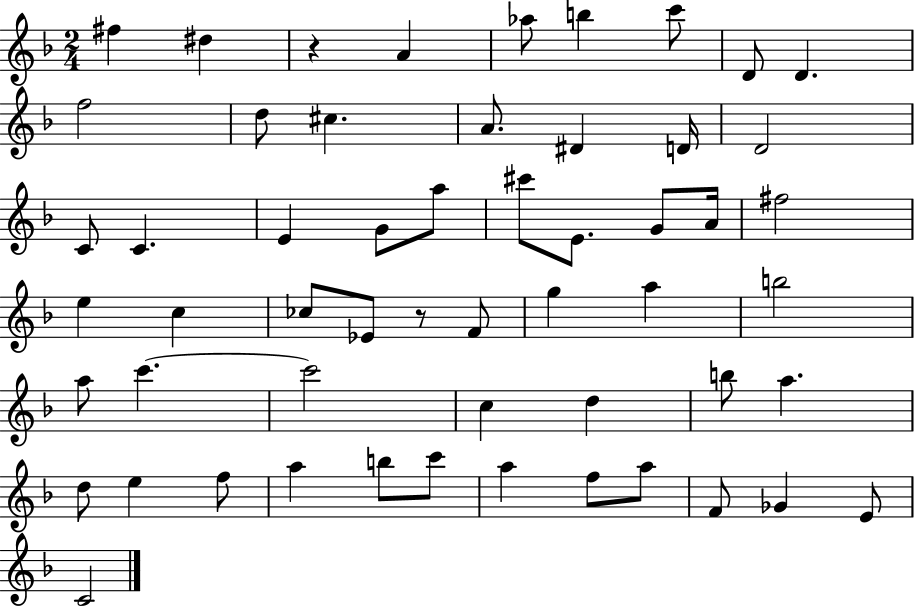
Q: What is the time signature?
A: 2/4